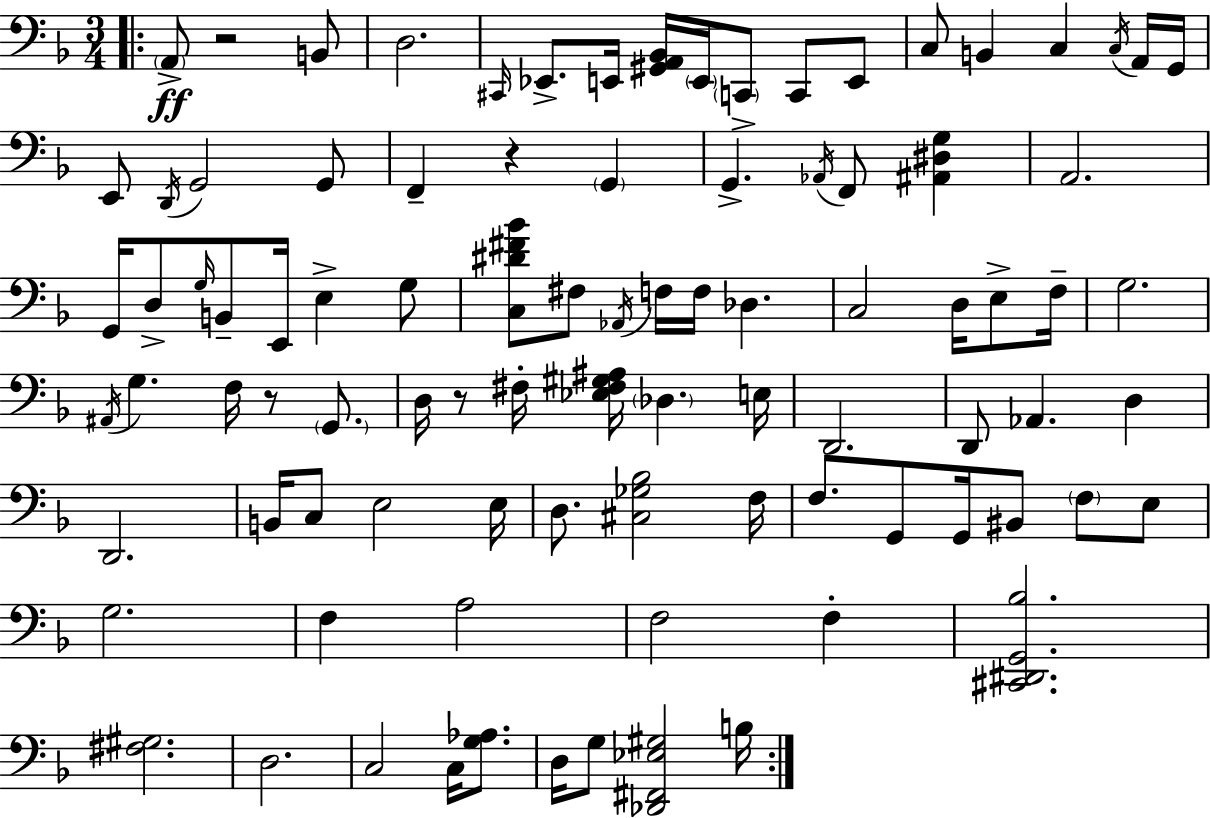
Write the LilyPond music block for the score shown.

{
  \clef bass
  \numericTimeSignature
  \time 3/4
  \key d \minor
  \repeat volta 2 { \bar ".|:" \parenthesize a,8->\ff r2 b,8 | d2. | \grace { cis,16 } ees,8.-> e,16 <gis, a, bes,>16 \parenthesize e,16 \parenthesize c,8-> c,8 e,8 | c8 b,4 c4 \acciaccatura { c16 } a,16 g,16 | \break e,8 \acciaccatura { d,16 } g,2 g,8 | f,4-- r4 \parenthesize g,4 | g,4.-> \acciaccatura { aes,16 } f,8 <ais, dis g>4 | a,2. | \break g,16 d8-> \grace { g16 } b,8-- e,16 e4-> g8 | <c dis' fis' bes'>8 fis8 \acciaccatura { aes,16 } f16 f16 des4. | c2 d16 e8-> f16-- | g2. | \break \acciaccatura { ais,16 } g4. f16 r8 \parenthesize g,8. | d16 r8 fis16-. <ees fis gis ais>16 \parenthesize des4. e16 | d,2. | d,8 aes,4. d4 | \break d,2. | b,16 c8 e2 e16 | d8. <cis ges bes>2 f16 | f8. g,8 g,16 bis,8 \parenthesize f8 e8 | \break g2. | f4 a2 | f2 f4-. | <cis, dis, g, bes>2. | \break <fis gis>2. | d2. | c2 c16 <g aes>8. | d16 g8 <des, fis, ees gis>2 b16 | \break }
}